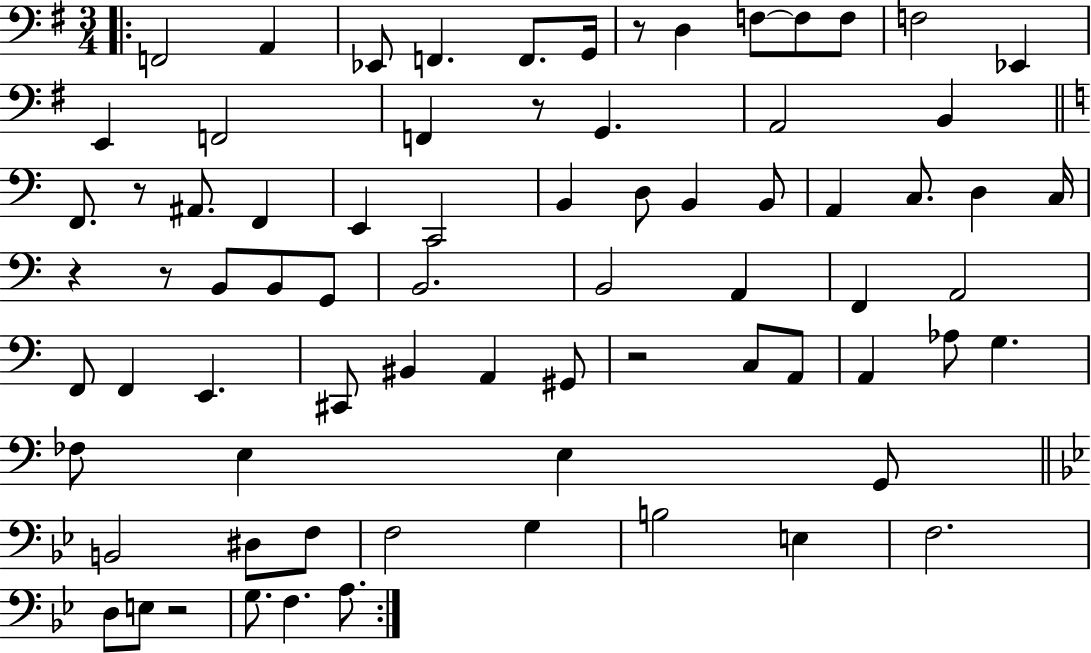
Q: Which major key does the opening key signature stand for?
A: G major